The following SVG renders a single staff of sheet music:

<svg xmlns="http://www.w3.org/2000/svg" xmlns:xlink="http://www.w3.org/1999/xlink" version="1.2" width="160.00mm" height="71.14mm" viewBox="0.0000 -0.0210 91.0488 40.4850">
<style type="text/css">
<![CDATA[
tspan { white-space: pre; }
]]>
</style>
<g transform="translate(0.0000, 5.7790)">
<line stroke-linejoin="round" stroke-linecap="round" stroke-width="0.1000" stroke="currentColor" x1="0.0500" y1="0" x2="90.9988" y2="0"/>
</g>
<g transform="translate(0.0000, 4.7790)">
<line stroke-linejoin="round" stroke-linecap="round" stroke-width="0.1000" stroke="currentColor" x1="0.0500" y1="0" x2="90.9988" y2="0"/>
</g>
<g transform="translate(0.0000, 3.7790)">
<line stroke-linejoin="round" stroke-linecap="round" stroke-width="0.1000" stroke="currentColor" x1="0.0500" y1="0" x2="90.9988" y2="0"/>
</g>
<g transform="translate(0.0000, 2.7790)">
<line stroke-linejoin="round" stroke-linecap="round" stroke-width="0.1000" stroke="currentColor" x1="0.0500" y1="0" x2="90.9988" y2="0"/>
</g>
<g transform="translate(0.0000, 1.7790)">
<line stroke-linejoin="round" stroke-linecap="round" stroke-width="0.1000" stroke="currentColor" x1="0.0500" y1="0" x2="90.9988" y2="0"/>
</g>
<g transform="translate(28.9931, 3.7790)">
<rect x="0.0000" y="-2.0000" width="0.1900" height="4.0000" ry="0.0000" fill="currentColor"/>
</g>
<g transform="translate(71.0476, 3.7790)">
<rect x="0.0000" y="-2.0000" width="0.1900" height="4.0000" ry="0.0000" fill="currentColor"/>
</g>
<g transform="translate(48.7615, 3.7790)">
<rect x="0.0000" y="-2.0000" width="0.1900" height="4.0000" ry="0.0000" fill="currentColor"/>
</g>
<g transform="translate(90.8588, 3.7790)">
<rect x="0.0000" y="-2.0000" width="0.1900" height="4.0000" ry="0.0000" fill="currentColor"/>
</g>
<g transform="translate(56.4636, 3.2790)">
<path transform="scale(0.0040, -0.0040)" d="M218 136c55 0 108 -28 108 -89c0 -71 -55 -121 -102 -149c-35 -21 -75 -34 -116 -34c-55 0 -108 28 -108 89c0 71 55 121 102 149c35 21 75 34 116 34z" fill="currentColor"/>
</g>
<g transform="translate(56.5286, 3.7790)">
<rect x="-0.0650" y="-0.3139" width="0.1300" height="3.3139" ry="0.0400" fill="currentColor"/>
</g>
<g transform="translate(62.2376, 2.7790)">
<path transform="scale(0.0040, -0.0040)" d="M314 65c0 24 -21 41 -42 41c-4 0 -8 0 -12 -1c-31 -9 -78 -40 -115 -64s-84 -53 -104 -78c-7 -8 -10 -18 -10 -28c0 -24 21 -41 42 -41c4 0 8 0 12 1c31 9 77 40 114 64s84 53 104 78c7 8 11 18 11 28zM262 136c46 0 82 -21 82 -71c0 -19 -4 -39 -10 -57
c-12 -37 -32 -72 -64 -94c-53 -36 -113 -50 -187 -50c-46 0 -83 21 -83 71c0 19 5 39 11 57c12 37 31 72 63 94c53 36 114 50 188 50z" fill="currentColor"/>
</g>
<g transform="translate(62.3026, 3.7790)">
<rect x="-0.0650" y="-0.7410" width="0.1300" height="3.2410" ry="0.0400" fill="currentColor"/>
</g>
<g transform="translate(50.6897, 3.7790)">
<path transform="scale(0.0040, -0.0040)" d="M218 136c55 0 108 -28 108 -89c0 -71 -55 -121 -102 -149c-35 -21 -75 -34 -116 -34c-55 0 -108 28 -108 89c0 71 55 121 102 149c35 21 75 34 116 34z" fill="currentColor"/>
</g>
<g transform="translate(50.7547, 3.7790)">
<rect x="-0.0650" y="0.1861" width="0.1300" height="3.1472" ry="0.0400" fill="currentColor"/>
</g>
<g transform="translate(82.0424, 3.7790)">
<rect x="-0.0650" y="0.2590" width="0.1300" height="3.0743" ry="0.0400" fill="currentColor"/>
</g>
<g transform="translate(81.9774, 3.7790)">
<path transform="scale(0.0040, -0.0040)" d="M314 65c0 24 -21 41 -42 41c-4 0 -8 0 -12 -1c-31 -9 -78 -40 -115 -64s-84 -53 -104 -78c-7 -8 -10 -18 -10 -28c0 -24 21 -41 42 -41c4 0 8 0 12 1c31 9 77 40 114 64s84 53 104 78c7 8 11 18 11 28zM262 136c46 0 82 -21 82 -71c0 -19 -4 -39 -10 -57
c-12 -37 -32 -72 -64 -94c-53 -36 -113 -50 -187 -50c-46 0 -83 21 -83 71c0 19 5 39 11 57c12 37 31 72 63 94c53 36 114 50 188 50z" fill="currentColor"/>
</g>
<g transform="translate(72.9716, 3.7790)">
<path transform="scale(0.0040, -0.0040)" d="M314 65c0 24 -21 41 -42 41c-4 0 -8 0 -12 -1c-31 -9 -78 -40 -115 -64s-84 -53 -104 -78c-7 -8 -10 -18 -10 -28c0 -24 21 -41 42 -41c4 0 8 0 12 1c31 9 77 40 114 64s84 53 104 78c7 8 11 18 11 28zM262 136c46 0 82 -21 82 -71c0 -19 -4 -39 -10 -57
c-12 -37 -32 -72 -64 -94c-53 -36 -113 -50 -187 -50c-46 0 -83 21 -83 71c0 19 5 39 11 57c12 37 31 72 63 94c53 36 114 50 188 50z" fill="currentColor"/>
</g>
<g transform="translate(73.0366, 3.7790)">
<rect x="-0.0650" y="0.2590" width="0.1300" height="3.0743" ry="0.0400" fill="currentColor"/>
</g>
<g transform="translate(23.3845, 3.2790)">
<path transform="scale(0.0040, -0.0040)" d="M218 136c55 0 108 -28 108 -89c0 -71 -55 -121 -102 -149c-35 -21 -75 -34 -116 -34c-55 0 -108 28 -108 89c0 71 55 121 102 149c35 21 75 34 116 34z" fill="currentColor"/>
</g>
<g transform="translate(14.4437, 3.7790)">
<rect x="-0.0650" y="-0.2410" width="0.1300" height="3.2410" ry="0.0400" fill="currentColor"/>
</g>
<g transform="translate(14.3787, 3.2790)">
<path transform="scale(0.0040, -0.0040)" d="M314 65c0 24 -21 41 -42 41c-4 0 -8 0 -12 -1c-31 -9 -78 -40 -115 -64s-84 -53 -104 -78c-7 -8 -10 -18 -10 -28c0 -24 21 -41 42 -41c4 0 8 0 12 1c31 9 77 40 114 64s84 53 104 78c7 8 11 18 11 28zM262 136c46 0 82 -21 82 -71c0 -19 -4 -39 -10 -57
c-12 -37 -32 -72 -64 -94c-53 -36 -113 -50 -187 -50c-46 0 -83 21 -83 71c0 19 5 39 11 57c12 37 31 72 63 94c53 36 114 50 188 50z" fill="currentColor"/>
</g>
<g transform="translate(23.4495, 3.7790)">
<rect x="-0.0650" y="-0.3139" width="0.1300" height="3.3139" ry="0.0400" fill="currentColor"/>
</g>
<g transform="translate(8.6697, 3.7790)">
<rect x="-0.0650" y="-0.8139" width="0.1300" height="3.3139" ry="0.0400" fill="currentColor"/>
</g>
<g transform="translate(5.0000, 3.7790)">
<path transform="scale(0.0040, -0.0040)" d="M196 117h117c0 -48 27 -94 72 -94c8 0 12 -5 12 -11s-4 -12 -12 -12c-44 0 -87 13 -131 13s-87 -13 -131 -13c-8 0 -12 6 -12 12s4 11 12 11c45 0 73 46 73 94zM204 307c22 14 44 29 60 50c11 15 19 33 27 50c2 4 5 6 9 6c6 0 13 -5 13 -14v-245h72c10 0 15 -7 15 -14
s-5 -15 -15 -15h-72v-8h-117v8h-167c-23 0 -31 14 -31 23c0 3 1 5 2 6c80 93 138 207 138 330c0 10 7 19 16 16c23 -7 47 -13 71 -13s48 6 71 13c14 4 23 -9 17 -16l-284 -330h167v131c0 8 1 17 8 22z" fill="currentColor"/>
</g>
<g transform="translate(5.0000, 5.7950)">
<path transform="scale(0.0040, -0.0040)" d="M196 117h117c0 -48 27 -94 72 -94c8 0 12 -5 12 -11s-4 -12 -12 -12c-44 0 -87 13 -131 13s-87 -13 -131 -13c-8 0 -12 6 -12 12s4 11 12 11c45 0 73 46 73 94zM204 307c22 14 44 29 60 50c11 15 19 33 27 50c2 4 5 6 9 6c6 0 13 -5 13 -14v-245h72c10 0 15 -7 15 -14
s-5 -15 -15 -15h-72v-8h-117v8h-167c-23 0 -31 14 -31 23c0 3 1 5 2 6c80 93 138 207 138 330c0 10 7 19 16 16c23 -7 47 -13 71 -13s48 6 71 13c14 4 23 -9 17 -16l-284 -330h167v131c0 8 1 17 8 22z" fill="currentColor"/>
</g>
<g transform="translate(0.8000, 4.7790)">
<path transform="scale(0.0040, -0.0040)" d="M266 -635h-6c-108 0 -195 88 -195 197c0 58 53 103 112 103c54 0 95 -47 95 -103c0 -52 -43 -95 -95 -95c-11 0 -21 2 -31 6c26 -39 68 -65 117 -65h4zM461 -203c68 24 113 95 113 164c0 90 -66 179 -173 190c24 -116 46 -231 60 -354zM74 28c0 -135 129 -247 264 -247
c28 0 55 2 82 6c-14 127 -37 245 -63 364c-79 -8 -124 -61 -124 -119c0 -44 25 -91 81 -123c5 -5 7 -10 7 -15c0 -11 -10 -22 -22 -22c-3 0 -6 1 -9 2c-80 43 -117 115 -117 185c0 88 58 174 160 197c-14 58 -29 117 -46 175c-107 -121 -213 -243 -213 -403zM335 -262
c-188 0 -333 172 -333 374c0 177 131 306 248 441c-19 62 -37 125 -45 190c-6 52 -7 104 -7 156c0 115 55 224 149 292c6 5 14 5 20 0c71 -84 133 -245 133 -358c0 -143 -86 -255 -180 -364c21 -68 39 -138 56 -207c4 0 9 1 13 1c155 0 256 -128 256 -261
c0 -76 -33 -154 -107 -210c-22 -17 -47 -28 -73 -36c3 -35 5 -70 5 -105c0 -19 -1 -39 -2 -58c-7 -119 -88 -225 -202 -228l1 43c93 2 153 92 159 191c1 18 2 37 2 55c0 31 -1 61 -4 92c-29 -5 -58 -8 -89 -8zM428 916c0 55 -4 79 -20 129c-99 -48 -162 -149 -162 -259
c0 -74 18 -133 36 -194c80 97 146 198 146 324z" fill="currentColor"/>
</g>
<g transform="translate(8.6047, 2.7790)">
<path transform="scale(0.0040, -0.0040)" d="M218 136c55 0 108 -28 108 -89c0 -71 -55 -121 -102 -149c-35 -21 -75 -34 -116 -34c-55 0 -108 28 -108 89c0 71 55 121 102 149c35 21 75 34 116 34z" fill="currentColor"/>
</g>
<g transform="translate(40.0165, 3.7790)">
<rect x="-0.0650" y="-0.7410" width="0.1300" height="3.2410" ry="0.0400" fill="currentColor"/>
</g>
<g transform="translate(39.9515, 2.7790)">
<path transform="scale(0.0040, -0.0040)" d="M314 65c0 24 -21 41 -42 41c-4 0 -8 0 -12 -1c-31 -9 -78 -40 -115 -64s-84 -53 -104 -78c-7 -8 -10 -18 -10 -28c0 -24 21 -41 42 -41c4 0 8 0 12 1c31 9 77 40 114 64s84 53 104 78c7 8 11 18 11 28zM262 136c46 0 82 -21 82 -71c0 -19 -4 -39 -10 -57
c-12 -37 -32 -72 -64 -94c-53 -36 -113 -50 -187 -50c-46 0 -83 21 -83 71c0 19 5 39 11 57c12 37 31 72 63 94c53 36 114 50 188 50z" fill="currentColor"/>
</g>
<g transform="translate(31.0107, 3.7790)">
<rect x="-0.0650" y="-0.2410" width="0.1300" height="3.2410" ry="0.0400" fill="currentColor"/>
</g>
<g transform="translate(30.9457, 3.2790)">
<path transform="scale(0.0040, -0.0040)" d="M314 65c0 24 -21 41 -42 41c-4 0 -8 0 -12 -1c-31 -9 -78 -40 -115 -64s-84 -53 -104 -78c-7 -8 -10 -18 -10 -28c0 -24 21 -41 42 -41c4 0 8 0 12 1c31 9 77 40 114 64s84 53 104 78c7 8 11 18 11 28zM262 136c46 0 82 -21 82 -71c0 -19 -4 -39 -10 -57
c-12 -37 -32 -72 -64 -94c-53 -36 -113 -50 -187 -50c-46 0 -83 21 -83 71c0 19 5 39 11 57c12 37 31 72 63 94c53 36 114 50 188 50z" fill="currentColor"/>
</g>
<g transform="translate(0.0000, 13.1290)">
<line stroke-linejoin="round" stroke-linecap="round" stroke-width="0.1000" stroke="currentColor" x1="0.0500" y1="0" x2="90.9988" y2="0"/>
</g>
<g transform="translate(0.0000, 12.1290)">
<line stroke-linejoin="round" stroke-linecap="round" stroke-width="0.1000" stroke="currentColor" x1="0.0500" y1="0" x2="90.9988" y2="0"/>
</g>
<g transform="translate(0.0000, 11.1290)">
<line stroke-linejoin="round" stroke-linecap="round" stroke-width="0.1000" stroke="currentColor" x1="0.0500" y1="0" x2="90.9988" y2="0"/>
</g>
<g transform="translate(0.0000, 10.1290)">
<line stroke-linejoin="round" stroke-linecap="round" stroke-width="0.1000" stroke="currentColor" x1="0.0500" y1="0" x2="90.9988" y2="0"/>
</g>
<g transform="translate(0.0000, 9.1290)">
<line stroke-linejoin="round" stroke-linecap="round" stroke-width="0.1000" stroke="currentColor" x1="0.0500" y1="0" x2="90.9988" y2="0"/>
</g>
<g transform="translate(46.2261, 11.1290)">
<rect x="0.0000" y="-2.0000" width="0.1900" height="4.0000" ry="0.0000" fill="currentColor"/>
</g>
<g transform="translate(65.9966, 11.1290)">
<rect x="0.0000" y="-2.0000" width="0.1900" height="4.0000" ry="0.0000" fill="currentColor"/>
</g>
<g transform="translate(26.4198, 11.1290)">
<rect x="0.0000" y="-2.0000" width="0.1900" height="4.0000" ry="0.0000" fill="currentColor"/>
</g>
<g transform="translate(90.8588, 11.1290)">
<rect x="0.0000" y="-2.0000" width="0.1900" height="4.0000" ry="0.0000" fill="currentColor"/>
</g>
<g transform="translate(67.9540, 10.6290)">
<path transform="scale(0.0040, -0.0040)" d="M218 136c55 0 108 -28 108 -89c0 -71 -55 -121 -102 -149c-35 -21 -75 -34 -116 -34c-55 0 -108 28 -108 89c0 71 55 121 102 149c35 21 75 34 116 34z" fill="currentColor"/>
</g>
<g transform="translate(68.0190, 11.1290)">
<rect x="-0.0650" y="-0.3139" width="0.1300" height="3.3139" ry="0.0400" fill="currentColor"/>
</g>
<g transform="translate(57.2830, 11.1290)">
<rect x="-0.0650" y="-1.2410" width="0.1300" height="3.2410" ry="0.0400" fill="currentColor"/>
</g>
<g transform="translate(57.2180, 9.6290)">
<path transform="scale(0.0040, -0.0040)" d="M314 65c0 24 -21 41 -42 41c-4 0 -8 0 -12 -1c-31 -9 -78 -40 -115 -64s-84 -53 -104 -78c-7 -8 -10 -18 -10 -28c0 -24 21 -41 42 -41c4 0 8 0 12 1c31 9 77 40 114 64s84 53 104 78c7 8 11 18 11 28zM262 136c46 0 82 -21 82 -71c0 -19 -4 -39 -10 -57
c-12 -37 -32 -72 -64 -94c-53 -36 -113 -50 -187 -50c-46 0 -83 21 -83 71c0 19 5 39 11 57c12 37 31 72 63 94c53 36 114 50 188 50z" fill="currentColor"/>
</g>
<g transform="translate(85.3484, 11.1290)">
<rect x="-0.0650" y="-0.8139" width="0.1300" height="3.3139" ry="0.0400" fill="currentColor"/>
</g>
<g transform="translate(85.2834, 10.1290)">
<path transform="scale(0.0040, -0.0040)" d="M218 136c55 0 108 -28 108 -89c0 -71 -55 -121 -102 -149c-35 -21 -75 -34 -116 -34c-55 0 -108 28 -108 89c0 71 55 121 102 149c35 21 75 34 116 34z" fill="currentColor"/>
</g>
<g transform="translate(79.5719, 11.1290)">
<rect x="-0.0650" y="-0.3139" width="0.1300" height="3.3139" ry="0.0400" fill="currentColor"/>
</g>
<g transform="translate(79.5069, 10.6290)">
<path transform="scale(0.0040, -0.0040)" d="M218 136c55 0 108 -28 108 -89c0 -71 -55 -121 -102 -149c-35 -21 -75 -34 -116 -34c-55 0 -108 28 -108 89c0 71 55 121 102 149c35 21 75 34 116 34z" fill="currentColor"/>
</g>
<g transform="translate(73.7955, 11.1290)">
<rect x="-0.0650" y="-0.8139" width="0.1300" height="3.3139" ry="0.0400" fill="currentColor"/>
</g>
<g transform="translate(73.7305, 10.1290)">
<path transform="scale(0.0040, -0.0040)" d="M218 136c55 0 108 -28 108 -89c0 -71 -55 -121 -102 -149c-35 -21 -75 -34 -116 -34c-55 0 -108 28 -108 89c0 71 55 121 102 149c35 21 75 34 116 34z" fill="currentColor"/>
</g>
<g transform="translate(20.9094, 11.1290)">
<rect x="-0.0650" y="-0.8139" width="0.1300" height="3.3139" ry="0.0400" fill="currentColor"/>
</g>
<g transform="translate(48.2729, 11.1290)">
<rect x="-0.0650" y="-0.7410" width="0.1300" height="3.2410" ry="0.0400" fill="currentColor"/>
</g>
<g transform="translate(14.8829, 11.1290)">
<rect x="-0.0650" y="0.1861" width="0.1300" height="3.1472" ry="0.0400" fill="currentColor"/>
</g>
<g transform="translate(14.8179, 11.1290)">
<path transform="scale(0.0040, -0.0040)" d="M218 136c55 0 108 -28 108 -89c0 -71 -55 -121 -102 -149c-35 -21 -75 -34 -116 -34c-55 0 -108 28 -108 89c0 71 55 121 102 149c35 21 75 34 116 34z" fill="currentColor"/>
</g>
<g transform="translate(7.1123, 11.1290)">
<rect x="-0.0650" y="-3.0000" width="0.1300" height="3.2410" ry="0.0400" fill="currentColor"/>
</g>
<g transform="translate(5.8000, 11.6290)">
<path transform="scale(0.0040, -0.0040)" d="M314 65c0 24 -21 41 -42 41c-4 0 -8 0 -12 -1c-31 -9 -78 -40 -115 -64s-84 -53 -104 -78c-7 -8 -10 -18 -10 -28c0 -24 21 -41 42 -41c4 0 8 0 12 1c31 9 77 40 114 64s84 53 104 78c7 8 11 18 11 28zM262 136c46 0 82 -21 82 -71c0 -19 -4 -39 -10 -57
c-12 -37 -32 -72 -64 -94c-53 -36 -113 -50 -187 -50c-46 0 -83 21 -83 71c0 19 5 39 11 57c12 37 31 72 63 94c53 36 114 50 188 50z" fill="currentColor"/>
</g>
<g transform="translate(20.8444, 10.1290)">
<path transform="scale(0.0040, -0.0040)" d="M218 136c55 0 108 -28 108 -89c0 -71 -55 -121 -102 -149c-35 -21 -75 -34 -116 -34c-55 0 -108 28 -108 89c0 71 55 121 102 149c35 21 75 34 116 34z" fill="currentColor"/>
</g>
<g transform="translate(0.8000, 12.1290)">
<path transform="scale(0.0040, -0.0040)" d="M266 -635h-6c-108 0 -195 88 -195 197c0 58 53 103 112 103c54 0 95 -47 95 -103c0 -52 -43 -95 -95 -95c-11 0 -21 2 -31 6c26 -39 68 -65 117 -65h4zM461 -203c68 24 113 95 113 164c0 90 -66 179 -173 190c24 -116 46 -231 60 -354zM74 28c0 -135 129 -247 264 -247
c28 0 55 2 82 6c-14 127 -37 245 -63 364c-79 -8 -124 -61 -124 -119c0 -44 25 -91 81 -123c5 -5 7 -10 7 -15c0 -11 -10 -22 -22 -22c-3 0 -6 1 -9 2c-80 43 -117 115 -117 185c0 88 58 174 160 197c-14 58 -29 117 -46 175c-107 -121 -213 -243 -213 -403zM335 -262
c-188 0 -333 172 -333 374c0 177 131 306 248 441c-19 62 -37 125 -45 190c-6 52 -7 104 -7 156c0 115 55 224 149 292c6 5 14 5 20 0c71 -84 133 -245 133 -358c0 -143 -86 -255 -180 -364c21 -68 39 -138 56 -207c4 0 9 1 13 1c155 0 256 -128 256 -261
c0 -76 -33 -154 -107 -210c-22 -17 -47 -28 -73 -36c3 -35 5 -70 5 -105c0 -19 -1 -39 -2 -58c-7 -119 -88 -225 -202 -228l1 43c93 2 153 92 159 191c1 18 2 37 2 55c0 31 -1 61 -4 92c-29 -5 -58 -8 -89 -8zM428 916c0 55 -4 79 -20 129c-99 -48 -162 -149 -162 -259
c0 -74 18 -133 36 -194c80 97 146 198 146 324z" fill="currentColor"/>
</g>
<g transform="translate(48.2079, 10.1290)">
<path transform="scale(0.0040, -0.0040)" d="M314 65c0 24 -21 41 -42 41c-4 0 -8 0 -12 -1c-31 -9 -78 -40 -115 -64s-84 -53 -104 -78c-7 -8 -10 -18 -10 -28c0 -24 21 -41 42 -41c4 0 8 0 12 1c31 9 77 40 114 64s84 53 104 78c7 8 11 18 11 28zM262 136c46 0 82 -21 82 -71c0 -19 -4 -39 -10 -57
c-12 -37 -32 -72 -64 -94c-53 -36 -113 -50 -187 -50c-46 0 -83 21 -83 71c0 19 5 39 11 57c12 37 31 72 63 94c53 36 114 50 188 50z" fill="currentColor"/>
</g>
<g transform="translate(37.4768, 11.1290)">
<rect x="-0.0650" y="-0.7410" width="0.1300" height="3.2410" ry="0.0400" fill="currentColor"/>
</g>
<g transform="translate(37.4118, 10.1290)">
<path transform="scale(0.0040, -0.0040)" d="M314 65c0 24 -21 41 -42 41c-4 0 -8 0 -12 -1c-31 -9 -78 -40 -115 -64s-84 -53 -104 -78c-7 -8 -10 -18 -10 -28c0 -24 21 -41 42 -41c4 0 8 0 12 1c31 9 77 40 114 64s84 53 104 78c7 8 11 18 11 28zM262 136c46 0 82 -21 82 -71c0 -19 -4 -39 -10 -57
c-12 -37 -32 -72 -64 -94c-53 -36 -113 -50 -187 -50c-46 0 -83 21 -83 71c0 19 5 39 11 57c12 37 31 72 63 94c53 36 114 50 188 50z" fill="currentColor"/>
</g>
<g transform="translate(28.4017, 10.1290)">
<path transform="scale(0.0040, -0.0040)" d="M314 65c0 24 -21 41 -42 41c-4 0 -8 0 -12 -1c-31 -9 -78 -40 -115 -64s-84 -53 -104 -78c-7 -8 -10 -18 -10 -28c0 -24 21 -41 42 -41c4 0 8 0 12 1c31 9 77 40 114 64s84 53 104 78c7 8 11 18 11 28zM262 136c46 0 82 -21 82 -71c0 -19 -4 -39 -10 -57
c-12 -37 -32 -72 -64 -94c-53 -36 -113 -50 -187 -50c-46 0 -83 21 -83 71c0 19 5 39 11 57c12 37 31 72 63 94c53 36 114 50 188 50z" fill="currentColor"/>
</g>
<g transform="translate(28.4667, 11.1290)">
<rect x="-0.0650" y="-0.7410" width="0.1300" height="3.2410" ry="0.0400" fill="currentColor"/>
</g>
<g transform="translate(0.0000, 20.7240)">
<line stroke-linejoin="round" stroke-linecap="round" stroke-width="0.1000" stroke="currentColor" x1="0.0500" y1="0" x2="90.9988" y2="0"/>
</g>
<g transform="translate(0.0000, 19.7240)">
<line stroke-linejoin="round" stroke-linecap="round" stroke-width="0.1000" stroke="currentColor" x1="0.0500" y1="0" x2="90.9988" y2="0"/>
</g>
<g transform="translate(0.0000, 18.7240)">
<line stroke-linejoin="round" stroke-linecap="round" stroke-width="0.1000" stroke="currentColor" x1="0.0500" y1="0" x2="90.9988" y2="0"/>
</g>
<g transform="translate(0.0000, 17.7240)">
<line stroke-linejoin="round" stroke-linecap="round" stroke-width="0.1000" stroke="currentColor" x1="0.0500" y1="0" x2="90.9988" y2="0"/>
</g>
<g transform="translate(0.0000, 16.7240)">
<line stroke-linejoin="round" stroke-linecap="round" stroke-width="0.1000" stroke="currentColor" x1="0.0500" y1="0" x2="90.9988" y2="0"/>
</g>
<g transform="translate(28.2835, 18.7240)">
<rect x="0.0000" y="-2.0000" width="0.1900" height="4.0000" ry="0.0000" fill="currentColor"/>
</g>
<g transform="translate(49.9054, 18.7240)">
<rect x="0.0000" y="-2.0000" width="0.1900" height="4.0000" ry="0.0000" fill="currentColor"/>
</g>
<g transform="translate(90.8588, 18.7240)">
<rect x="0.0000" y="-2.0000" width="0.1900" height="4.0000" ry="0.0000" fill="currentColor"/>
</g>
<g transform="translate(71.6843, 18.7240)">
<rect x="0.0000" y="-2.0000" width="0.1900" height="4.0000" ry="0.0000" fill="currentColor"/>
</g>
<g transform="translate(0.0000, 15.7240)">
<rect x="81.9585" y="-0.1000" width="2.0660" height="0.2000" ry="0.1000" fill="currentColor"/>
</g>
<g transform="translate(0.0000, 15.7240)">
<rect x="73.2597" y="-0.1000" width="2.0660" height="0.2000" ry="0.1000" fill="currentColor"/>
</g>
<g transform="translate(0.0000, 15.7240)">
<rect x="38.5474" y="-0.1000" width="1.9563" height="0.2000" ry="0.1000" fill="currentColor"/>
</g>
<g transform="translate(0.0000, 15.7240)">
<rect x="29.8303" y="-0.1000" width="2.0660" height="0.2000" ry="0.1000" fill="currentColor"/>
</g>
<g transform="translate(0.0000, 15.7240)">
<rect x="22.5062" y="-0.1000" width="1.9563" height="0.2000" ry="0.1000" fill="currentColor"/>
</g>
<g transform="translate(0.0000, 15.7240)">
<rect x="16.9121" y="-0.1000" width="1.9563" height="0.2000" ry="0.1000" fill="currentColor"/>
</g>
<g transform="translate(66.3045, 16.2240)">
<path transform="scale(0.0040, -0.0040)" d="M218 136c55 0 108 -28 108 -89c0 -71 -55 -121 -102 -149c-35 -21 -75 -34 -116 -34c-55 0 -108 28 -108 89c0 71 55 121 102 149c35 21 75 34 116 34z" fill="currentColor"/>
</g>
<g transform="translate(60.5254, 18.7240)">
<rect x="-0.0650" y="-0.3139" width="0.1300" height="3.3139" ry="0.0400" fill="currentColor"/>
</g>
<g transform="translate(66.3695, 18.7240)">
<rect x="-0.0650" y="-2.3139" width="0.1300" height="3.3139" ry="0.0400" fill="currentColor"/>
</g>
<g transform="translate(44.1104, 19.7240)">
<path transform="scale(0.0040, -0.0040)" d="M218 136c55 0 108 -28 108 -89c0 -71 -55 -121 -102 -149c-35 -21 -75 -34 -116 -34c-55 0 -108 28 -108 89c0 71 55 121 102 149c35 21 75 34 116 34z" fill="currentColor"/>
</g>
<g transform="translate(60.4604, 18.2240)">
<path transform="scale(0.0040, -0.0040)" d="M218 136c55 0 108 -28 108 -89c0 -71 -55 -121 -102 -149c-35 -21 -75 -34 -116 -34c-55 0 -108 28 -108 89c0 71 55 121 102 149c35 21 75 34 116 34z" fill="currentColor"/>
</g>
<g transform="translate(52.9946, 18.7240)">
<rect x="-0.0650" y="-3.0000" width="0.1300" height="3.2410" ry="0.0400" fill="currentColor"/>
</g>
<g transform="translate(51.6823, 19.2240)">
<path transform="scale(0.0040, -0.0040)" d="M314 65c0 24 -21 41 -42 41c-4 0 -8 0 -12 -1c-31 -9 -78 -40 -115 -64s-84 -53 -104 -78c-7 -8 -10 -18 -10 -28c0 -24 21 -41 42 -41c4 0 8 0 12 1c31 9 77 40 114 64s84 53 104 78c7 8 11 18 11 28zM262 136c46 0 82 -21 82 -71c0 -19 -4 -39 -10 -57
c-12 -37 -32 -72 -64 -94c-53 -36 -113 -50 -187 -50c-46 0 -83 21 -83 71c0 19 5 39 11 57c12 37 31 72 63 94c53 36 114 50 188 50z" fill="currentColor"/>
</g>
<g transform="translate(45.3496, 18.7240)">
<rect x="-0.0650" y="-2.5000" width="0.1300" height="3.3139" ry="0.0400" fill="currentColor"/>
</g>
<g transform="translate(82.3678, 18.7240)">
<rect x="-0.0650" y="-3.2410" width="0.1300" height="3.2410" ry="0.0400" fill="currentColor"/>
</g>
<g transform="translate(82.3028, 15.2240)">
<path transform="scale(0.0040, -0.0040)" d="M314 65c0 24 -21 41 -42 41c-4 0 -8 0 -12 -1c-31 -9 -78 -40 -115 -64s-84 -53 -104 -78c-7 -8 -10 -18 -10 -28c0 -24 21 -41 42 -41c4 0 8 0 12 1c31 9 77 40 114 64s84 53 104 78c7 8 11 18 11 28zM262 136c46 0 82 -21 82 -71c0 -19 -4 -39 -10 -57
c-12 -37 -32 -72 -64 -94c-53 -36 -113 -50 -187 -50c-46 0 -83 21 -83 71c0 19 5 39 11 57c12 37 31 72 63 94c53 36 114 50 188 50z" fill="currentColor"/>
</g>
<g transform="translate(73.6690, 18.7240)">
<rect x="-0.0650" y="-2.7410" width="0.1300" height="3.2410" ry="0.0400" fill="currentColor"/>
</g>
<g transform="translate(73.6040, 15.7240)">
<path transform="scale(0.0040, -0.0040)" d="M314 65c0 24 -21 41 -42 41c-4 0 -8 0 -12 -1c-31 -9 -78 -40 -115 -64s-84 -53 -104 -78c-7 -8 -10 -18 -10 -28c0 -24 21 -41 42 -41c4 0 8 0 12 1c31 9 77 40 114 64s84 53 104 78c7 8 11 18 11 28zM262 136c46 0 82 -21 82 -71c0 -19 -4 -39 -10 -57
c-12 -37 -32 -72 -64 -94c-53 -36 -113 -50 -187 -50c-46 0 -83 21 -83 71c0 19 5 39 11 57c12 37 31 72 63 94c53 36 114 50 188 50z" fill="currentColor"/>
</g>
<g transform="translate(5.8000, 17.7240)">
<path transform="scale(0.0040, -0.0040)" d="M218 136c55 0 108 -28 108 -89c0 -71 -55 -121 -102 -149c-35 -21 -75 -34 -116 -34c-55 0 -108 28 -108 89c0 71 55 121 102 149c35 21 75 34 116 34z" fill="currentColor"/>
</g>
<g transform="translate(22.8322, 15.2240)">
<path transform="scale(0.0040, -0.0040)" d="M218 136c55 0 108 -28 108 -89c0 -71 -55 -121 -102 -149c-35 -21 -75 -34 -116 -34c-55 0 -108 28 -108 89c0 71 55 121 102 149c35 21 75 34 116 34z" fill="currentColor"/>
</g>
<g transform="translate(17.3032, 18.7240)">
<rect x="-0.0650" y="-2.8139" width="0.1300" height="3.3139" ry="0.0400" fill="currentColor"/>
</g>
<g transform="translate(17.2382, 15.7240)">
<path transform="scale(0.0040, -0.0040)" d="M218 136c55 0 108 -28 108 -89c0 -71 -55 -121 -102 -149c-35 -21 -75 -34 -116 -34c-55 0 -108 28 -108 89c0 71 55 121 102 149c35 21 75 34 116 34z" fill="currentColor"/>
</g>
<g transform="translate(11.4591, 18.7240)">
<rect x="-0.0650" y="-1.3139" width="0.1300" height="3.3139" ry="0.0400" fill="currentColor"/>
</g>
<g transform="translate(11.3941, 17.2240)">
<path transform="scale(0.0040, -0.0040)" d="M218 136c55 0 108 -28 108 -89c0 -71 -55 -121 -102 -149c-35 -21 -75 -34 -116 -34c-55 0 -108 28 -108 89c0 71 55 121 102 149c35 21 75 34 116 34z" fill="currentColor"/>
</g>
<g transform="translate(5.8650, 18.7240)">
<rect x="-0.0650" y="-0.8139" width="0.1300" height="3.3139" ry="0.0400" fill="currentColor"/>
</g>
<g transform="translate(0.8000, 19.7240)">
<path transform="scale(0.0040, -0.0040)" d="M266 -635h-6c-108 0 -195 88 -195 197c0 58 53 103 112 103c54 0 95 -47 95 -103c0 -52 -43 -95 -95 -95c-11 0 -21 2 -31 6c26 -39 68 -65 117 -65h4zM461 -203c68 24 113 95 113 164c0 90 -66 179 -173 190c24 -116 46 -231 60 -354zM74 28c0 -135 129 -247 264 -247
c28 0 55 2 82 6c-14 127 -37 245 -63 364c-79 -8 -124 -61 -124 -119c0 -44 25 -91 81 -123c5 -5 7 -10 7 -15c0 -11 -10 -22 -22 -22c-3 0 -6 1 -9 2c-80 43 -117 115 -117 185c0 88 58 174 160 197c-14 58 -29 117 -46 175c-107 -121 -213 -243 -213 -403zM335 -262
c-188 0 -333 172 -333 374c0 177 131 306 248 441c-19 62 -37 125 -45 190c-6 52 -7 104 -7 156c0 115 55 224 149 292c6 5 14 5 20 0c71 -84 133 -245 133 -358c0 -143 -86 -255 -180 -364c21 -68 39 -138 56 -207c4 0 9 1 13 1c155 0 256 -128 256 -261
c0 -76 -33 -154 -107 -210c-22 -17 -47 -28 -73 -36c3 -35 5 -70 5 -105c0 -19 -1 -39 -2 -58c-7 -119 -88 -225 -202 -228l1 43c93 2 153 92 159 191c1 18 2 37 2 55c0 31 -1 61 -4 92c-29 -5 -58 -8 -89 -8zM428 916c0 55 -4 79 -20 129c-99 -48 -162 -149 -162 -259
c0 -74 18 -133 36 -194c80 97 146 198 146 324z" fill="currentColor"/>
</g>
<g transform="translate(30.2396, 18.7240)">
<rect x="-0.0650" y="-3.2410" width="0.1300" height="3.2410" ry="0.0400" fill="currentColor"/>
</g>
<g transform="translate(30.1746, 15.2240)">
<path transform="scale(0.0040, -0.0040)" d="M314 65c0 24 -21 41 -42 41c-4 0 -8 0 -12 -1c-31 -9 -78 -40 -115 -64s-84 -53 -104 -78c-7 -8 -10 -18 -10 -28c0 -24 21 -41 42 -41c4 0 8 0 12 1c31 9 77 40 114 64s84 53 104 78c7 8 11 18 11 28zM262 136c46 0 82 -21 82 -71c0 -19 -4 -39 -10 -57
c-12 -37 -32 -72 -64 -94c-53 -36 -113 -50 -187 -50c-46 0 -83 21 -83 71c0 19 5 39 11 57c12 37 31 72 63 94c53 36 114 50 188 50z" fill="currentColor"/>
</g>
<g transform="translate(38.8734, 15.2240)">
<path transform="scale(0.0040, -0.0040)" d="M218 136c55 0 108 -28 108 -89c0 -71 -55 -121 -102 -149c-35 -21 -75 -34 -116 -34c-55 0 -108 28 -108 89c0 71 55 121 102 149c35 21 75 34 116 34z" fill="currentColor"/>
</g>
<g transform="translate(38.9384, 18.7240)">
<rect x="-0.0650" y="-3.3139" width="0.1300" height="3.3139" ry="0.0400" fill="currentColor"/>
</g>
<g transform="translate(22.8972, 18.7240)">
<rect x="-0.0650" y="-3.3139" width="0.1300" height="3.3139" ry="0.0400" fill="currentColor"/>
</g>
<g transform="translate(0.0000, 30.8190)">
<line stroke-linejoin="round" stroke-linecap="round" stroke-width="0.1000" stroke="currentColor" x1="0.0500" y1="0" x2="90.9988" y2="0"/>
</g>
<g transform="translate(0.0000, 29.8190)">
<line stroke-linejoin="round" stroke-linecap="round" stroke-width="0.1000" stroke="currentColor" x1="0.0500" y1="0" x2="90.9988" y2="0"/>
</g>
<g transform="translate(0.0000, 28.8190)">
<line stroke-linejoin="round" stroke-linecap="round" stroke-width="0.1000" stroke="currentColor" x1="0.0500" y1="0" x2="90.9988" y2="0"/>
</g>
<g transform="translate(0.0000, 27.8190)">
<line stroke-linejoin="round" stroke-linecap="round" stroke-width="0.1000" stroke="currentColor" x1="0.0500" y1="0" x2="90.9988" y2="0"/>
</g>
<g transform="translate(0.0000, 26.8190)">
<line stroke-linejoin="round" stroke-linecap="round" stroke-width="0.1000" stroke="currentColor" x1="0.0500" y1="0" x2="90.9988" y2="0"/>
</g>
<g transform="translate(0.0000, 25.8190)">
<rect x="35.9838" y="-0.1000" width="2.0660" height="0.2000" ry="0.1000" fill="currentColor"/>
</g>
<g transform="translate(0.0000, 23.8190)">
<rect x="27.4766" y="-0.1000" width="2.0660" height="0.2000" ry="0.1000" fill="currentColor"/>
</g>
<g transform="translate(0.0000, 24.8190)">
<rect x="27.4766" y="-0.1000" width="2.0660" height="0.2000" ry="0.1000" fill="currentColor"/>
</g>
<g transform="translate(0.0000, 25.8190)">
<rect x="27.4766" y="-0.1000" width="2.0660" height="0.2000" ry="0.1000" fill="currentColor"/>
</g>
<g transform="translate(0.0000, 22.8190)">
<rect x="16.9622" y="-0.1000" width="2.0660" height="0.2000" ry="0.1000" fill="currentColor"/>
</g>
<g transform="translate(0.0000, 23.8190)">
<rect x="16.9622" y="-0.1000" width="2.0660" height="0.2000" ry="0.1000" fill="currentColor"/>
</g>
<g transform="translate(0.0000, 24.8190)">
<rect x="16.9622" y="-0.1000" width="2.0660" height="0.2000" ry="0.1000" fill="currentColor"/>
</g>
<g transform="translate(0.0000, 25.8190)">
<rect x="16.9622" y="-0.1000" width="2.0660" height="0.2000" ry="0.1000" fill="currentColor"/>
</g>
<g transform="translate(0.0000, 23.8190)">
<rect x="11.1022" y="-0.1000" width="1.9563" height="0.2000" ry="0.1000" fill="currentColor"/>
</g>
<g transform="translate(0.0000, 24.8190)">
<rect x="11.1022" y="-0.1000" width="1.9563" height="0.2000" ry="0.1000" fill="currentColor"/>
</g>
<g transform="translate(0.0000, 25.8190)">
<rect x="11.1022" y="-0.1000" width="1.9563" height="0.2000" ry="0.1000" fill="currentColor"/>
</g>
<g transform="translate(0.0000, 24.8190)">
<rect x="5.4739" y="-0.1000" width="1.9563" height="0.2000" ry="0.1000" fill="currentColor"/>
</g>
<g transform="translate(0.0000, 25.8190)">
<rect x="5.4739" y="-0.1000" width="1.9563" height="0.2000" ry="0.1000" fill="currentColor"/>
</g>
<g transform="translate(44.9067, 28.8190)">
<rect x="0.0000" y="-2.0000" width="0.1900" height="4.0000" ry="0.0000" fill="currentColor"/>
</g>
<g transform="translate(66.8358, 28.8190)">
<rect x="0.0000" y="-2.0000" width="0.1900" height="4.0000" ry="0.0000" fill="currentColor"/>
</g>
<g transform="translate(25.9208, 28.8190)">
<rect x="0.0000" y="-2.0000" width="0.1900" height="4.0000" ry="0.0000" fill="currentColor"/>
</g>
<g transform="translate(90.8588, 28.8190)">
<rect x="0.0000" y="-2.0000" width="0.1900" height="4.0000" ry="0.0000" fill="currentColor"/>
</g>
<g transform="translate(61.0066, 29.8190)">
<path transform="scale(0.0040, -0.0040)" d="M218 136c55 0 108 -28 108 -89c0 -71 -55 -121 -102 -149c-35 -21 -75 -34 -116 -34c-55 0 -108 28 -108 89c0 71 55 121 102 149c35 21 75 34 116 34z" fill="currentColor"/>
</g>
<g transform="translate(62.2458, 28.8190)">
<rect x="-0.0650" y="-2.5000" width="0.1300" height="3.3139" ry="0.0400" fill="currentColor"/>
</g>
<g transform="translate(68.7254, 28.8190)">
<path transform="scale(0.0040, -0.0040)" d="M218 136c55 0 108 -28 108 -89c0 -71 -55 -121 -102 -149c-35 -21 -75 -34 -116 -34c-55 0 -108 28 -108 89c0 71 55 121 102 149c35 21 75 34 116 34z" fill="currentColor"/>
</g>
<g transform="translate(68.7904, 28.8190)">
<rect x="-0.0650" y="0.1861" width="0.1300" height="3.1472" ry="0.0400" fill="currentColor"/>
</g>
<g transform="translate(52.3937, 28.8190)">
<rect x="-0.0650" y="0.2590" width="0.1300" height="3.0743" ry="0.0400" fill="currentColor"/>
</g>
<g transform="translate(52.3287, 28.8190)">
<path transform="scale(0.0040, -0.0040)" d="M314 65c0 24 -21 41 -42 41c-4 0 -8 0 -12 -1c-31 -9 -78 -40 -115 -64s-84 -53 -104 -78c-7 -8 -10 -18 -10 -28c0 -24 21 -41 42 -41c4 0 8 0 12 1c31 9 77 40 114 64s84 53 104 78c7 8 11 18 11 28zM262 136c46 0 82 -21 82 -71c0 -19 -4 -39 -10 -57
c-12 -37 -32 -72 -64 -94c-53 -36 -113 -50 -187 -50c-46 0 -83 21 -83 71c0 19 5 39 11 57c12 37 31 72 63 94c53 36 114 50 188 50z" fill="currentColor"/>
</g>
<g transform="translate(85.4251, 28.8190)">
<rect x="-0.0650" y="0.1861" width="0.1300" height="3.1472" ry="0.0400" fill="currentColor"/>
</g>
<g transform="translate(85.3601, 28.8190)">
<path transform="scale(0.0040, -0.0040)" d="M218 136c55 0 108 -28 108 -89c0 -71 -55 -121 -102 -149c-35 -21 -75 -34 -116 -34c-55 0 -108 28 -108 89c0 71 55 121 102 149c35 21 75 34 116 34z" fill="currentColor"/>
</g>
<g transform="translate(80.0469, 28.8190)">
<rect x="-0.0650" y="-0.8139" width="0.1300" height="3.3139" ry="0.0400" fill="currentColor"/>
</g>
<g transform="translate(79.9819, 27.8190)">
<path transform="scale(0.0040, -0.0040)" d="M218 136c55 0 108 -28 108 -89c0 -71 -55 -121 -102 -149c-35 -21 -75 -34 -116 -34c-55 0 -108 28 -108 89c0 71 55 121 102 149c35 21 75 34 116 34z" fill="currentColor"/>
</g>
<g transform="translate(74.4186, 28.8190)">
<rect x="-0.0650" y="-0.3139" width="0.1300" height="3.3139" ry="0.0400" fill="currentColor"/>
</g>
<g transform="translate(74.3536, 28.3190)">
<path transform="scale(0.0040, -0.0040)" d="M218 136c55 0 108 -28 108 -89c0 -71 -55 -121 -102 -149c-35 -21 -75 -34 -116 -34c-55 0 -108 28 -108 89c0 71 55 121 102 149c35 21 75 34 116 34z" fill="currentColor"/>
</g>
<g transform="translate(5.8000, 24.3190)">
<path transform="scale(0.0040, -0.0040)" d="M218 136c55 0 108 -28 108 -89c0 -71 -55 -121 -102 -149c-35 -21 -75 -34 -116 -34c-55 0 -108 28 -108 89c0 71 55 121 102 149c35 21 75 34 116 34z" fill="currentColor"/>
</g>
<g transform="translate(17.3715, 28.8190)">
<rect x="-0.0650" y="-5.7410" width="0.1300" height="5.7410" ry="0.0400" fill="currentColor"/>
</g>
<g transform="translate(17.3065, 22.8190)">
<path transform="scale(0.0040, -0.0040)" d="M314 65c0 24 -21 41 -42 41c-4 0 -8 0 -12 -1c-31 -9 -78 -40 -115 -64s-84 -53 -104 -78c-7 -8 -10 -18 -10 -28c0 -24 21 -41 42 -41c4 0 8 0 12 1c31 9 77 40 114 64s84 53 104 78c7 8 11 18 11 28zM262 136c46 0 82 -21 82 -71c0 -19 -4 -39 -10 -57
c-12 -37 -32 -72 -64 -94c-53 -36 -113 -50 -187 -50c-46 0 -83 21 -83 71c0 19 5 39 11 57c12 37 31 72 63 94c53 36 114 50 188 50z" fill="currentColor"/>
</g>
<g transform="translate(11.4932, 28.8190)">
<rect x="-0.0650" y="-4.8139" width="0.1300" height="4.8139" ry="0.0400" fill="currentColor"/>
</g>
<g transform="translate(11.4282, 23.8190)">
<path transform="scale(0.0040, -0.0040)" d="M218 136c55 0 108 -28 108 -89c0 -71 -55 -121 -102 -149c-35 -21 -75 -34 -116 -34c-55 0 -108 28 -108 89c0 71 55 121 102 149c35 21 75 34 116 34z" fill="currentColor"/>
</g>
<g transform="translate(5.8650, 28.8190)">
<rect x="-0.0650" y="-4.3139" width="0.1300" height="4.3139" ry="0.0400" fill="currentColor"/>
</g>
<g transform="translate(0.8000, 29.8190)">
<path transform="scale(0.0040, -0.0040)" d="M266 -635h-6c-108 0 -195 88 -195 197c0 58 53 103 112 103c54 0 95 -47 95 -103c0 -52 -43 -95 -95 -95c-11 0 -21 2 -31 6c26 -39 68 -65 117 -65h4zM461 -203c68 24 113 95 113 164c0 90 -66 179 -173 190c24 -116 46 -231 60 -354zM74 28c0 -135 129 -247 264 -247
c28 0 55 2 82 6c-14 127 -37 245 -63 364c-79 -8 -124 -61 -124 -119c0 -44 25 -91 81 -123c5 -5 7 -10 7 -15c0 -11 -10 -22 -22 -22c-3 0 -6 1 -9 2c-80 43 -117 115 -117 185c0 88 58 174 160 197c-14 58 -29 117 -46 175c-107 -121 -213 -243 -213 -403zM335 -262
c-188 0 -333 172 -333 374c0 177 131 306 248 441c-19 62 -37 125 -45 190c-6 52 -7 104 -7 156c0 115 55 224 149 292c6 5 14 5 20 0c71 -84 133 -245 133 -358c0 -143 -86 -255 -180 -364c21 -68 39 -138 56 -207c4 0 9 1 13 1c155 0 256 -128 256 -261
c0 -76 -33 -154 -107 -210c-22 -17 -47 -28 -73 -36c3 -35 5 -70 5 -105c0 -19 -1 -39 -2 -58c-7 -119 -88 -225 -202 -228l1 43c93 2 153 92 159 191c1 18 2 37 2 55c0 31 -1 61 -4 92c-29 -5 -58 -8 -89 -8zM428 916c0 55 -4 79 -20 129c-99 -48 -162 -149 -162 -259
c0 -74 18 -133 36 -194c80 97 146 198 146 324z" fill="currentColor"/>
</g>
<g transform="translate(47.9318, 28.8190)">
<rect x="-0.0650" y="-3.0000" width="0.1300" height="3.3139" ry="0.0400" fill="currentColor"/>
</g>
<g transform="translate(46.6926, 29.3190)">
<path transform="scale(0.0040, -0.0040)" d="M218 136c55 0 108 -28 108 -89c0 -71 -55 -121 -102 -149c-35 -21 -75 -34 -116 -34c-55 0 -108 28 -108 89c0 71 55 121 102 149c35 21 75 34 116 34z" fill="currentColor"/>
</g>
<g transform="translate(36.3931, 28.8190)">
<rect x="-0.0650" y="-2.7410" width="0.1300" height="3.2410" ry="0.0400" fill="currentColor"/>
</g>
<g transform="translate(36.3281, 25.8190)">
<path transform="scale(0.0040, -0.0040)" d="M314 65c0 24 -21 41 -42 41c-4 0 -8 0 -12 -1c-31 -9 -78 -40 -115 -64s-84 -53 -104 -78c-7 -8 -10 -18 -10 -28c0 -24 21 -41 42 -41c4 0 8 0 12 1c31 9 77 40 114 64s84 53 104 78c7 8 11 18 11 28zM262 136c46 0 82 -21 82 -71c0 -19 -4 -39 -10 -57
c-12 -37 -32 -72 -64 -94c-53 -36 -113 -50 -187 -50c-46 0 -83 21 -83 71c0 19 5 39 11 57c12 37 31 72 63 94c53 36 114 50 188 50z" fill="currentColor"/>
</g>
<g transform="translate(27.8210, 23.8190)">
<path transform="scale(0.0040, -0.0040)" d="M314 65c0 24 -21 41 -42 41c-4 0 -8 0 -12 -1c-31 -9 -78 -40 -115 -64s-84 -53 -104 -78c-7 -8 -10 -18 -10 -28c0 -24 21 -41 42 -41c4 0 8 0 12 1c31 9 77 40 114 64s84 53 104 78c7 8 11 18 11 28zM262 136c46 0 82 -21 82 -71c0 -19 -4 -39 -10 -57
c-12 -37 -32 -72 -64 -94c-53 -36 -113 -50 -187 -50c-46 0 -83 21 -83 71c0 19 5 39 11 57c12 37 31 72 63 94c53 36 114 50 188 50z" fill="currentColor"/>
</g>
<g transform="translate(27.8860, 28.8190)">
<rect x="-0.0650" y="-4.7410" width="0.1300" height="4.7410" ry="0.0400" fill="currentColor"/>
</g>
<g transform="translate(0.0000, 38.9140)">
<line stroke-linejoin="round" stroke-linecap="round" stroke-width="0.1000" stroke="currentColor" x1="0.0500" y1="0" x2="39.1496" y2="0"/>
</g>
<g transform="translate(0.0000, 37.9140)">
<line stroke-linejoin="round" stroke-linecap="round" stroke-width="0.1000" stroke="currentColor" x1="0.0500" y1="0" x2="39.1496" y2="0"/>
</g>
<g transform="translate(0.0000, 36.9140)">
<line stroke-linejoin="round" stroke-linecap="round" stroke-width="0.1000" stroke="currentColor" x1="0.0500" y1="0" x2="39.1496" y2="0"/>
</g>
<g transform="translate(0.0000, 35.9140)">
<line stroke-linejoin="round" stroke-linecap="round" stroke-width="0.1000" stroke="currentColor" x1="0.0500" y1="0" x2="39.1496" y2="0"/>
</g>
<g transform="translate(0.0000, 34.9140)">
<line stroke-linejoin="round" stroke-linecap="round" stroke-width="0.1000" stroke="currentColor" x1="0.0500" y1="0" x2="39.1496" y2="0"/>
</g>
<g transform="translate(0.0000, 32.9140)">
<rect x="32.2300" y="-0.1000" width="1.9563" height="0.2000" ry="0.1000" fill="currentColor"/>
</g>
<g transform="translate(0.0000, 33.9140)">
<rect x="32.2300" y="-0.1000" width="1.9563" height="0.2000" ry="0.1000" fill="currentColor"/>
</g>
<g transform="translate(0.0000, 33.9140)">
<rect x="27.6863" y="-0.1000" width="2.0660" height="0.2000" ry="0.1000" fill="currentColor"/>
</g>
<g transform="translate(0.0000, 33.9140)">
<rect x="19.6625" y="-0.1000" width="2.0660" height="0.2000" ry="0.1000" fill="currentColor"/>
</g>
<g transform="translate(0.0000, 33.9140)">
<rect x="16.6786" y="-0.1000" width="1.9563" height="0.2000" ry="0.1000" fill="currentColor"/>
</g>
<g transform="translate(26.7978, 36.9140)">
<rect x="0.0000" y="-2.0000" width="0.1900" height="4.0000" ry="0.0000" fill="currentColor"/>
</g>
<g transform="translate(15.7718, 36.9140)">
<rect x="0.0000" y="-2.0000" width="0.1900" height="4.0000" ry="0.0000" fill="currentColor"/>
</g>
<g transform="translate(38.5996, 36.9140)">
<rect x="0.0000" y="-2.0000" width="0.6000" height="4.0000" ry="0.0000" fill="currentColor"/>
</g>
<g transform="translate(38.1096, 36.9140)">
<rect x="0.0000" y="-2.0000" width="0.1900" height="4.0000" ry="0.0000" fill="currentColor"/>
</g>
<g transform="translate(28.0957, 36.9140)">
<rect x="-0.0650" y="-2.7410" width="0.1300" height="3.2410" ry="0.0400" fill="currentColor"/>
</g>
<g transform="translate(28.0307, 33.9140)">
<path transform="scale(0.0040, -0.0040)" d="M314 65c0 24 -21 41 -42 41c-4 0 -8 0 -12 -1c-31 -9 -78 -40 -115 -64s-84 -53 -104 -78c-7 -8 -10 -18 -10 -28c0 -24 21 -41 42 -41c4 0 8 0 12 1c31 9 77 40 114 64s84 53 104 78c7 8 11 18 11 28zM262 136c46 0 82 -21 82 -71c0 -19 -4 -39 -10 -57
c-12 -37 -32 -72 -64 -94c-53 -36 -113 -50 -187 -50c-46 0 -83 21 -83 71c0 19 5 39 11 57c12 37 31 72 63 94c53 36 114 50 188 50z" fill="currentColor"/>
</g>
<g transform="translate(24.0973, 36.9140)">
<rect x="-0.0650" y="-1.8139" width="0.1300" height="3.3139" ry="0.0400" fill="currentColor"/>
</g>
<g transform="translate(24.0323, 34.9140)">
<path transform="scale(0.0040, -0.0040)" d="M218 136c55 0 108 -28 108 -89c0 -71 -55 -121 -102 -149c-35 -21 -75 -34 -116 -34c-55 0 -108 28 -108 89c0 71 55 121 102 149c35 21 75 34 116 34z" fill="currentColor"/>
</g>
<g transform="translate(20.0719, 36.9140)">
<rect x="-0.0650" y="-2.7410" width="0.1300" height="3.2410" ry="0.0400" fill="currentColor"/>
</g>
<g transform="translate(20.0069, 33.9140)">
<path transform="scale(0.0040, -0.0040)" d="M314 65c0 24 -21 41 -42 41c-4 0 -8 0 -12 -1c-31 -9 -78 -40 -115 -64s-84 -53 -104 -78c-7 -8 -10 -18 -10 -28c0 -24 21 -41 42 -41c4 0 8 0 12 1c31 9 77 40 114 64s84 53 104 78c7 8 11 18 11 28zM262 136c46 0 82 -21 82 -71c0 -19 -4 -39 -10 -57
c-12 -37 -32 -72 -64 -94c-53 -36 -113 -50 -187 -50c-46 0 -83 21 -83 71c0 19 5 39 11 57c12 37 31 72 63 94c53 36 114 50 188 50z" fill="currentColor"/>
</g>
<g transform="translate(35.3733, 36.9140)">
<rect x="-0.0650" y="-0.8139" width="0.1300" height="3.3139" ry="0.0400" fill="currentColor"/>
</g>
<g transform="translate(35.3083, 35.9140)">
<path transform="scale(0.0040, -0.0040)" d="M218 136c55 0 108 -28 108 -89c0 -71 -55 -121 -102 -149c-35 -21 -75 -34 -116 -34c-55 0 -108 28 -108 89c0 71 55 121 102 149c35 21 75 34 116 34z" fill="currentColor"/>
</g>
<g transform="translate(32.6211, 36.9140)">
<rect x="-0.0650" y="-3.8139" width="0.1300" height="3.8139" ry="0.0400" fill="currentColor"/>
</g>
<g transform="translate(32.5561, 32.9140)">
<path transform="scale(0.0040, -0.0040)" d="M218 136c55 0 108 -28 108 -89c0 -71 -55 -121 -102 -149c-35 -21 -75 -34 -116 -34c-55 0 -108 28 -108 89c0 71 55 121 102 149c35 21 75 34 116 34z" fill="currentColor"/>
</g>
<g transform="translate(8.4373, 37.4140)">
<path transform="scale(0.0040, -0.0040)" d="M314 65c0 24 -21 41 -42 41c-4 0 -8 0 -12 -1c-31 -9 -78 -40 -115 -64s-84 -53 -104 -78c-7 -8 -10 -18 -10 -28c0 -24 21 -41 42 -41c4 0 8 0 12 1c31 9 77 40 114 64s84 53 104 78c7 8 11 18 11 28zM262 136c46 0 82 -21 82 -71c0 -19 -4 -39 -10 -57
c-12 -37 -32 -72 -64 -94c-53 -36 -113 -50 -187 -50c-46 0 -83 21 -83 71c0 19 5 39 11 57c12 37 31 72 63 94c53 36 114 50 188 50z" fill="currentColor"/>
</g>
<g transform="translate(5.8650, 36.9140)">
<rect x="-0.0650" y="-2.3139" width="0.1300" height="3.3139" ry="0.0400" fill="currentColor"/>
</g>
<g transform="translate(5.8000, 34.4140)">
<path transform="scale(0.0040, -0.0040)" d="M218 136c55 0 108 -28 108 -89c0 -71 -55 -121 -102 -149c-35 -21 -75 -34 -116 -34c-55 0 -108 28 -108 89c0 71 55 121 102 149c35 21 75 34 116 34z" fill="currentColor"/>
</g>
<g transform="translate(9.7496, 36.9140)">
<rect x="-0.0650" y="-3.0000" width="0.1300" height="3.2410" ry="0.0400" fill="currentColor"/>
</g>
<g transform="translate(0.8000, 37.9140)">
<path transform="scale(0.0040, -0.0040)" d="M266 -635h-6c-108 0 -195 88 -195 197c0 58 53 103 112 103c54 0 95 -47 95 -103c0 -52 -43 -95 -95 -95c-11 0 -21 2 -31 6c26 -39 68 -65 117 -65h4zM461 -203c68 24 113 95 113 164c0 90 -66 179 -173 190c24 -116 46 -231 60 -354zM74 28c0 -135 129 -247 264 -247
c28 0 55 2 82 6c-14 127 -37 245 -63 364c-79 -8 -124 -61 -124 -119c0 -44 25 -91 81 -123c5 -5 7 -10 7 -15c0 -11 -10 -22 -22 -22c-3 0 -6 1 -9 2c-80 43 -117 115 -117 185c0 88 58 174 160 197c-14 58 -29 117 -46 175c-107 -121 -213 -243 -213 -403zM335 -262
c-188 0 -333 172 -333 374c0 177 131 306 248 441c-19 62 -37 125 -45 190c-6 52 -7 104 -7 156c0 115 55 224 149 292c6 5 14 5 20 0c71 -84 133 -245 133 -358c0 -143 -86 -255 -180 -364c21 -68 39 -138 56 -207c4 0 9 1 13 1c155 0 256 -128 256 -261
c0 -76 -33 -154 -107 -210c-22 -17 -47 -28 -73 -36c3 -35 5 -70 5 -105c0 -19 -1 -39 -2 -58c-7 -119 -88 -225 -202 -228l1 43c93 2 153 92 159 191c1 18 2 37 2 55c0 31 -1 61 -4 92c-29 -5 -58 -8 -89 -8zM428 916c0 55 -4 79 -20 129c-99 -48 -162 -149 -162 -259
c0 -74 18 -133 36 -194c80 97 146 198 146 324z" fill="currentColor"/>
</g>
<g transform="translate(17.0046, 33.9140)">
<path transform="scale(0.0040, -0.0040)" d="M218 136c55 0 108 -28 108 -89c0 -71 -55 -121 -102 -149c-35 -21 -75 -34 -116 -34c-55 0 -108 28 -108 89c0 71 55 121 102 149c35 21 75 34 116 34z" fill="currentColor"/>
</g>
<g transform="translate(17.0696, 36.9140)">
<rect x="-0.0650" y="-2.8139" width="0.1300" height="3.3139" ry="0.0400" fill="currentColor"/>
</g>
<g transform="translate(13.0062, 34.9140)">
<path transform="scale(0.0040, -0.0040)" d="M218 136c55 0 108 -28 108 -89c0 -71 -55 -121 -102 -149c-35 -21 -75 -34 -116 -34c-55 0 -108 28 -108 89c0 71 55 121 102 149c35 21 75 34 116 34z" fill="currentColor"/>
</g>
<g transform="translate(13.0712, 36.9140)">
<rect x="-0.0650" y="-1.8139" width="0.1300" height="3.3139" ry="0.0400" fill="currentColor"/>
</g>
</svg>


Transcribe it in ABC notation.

X:1
T:
M:4/4
L:1/8
K:C
d2 c4 c2 | c4 d4 | B2 c2 d4 | B4 B4 |
A4 B2 d2 | d4 d4 | d4 e4 | c2 d2 c2 d2 |
d2 e2 a2 b2 | b4 b2 G2 | A4 c2 g2 | a4 b4 |
d'2 e'2 g'4 | e'4 a4 | A2 B4 G2 | B2 c2 d2 B2 |
g2 A4 f2 | a2 a4 f2 | a4 c'2 d2 |]